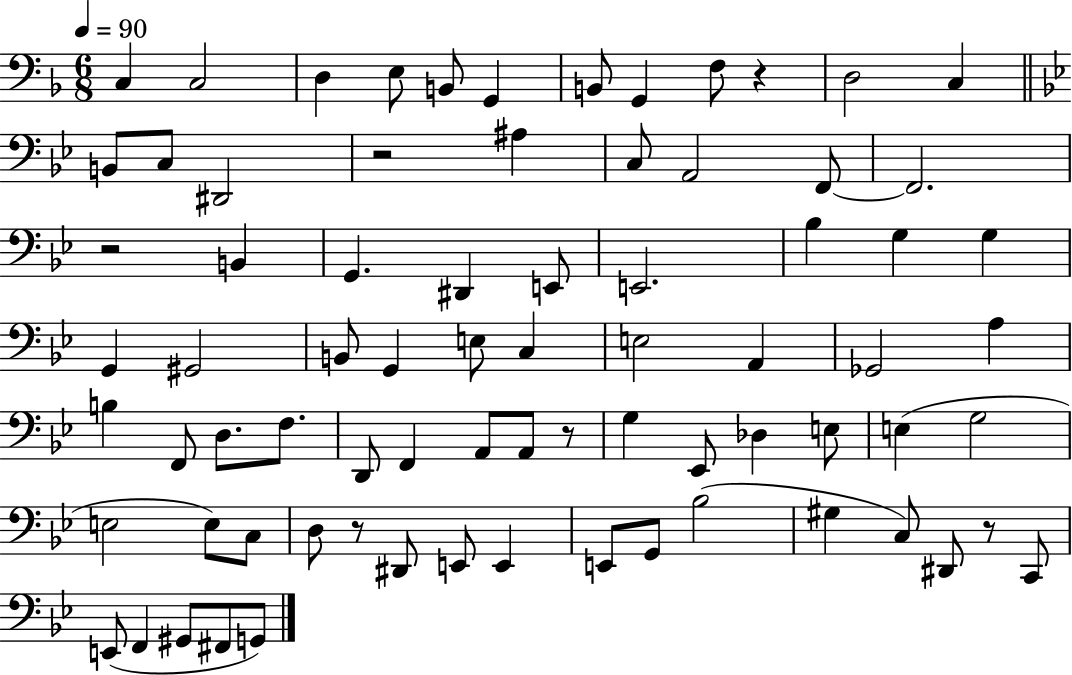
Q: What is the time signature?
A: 6/8